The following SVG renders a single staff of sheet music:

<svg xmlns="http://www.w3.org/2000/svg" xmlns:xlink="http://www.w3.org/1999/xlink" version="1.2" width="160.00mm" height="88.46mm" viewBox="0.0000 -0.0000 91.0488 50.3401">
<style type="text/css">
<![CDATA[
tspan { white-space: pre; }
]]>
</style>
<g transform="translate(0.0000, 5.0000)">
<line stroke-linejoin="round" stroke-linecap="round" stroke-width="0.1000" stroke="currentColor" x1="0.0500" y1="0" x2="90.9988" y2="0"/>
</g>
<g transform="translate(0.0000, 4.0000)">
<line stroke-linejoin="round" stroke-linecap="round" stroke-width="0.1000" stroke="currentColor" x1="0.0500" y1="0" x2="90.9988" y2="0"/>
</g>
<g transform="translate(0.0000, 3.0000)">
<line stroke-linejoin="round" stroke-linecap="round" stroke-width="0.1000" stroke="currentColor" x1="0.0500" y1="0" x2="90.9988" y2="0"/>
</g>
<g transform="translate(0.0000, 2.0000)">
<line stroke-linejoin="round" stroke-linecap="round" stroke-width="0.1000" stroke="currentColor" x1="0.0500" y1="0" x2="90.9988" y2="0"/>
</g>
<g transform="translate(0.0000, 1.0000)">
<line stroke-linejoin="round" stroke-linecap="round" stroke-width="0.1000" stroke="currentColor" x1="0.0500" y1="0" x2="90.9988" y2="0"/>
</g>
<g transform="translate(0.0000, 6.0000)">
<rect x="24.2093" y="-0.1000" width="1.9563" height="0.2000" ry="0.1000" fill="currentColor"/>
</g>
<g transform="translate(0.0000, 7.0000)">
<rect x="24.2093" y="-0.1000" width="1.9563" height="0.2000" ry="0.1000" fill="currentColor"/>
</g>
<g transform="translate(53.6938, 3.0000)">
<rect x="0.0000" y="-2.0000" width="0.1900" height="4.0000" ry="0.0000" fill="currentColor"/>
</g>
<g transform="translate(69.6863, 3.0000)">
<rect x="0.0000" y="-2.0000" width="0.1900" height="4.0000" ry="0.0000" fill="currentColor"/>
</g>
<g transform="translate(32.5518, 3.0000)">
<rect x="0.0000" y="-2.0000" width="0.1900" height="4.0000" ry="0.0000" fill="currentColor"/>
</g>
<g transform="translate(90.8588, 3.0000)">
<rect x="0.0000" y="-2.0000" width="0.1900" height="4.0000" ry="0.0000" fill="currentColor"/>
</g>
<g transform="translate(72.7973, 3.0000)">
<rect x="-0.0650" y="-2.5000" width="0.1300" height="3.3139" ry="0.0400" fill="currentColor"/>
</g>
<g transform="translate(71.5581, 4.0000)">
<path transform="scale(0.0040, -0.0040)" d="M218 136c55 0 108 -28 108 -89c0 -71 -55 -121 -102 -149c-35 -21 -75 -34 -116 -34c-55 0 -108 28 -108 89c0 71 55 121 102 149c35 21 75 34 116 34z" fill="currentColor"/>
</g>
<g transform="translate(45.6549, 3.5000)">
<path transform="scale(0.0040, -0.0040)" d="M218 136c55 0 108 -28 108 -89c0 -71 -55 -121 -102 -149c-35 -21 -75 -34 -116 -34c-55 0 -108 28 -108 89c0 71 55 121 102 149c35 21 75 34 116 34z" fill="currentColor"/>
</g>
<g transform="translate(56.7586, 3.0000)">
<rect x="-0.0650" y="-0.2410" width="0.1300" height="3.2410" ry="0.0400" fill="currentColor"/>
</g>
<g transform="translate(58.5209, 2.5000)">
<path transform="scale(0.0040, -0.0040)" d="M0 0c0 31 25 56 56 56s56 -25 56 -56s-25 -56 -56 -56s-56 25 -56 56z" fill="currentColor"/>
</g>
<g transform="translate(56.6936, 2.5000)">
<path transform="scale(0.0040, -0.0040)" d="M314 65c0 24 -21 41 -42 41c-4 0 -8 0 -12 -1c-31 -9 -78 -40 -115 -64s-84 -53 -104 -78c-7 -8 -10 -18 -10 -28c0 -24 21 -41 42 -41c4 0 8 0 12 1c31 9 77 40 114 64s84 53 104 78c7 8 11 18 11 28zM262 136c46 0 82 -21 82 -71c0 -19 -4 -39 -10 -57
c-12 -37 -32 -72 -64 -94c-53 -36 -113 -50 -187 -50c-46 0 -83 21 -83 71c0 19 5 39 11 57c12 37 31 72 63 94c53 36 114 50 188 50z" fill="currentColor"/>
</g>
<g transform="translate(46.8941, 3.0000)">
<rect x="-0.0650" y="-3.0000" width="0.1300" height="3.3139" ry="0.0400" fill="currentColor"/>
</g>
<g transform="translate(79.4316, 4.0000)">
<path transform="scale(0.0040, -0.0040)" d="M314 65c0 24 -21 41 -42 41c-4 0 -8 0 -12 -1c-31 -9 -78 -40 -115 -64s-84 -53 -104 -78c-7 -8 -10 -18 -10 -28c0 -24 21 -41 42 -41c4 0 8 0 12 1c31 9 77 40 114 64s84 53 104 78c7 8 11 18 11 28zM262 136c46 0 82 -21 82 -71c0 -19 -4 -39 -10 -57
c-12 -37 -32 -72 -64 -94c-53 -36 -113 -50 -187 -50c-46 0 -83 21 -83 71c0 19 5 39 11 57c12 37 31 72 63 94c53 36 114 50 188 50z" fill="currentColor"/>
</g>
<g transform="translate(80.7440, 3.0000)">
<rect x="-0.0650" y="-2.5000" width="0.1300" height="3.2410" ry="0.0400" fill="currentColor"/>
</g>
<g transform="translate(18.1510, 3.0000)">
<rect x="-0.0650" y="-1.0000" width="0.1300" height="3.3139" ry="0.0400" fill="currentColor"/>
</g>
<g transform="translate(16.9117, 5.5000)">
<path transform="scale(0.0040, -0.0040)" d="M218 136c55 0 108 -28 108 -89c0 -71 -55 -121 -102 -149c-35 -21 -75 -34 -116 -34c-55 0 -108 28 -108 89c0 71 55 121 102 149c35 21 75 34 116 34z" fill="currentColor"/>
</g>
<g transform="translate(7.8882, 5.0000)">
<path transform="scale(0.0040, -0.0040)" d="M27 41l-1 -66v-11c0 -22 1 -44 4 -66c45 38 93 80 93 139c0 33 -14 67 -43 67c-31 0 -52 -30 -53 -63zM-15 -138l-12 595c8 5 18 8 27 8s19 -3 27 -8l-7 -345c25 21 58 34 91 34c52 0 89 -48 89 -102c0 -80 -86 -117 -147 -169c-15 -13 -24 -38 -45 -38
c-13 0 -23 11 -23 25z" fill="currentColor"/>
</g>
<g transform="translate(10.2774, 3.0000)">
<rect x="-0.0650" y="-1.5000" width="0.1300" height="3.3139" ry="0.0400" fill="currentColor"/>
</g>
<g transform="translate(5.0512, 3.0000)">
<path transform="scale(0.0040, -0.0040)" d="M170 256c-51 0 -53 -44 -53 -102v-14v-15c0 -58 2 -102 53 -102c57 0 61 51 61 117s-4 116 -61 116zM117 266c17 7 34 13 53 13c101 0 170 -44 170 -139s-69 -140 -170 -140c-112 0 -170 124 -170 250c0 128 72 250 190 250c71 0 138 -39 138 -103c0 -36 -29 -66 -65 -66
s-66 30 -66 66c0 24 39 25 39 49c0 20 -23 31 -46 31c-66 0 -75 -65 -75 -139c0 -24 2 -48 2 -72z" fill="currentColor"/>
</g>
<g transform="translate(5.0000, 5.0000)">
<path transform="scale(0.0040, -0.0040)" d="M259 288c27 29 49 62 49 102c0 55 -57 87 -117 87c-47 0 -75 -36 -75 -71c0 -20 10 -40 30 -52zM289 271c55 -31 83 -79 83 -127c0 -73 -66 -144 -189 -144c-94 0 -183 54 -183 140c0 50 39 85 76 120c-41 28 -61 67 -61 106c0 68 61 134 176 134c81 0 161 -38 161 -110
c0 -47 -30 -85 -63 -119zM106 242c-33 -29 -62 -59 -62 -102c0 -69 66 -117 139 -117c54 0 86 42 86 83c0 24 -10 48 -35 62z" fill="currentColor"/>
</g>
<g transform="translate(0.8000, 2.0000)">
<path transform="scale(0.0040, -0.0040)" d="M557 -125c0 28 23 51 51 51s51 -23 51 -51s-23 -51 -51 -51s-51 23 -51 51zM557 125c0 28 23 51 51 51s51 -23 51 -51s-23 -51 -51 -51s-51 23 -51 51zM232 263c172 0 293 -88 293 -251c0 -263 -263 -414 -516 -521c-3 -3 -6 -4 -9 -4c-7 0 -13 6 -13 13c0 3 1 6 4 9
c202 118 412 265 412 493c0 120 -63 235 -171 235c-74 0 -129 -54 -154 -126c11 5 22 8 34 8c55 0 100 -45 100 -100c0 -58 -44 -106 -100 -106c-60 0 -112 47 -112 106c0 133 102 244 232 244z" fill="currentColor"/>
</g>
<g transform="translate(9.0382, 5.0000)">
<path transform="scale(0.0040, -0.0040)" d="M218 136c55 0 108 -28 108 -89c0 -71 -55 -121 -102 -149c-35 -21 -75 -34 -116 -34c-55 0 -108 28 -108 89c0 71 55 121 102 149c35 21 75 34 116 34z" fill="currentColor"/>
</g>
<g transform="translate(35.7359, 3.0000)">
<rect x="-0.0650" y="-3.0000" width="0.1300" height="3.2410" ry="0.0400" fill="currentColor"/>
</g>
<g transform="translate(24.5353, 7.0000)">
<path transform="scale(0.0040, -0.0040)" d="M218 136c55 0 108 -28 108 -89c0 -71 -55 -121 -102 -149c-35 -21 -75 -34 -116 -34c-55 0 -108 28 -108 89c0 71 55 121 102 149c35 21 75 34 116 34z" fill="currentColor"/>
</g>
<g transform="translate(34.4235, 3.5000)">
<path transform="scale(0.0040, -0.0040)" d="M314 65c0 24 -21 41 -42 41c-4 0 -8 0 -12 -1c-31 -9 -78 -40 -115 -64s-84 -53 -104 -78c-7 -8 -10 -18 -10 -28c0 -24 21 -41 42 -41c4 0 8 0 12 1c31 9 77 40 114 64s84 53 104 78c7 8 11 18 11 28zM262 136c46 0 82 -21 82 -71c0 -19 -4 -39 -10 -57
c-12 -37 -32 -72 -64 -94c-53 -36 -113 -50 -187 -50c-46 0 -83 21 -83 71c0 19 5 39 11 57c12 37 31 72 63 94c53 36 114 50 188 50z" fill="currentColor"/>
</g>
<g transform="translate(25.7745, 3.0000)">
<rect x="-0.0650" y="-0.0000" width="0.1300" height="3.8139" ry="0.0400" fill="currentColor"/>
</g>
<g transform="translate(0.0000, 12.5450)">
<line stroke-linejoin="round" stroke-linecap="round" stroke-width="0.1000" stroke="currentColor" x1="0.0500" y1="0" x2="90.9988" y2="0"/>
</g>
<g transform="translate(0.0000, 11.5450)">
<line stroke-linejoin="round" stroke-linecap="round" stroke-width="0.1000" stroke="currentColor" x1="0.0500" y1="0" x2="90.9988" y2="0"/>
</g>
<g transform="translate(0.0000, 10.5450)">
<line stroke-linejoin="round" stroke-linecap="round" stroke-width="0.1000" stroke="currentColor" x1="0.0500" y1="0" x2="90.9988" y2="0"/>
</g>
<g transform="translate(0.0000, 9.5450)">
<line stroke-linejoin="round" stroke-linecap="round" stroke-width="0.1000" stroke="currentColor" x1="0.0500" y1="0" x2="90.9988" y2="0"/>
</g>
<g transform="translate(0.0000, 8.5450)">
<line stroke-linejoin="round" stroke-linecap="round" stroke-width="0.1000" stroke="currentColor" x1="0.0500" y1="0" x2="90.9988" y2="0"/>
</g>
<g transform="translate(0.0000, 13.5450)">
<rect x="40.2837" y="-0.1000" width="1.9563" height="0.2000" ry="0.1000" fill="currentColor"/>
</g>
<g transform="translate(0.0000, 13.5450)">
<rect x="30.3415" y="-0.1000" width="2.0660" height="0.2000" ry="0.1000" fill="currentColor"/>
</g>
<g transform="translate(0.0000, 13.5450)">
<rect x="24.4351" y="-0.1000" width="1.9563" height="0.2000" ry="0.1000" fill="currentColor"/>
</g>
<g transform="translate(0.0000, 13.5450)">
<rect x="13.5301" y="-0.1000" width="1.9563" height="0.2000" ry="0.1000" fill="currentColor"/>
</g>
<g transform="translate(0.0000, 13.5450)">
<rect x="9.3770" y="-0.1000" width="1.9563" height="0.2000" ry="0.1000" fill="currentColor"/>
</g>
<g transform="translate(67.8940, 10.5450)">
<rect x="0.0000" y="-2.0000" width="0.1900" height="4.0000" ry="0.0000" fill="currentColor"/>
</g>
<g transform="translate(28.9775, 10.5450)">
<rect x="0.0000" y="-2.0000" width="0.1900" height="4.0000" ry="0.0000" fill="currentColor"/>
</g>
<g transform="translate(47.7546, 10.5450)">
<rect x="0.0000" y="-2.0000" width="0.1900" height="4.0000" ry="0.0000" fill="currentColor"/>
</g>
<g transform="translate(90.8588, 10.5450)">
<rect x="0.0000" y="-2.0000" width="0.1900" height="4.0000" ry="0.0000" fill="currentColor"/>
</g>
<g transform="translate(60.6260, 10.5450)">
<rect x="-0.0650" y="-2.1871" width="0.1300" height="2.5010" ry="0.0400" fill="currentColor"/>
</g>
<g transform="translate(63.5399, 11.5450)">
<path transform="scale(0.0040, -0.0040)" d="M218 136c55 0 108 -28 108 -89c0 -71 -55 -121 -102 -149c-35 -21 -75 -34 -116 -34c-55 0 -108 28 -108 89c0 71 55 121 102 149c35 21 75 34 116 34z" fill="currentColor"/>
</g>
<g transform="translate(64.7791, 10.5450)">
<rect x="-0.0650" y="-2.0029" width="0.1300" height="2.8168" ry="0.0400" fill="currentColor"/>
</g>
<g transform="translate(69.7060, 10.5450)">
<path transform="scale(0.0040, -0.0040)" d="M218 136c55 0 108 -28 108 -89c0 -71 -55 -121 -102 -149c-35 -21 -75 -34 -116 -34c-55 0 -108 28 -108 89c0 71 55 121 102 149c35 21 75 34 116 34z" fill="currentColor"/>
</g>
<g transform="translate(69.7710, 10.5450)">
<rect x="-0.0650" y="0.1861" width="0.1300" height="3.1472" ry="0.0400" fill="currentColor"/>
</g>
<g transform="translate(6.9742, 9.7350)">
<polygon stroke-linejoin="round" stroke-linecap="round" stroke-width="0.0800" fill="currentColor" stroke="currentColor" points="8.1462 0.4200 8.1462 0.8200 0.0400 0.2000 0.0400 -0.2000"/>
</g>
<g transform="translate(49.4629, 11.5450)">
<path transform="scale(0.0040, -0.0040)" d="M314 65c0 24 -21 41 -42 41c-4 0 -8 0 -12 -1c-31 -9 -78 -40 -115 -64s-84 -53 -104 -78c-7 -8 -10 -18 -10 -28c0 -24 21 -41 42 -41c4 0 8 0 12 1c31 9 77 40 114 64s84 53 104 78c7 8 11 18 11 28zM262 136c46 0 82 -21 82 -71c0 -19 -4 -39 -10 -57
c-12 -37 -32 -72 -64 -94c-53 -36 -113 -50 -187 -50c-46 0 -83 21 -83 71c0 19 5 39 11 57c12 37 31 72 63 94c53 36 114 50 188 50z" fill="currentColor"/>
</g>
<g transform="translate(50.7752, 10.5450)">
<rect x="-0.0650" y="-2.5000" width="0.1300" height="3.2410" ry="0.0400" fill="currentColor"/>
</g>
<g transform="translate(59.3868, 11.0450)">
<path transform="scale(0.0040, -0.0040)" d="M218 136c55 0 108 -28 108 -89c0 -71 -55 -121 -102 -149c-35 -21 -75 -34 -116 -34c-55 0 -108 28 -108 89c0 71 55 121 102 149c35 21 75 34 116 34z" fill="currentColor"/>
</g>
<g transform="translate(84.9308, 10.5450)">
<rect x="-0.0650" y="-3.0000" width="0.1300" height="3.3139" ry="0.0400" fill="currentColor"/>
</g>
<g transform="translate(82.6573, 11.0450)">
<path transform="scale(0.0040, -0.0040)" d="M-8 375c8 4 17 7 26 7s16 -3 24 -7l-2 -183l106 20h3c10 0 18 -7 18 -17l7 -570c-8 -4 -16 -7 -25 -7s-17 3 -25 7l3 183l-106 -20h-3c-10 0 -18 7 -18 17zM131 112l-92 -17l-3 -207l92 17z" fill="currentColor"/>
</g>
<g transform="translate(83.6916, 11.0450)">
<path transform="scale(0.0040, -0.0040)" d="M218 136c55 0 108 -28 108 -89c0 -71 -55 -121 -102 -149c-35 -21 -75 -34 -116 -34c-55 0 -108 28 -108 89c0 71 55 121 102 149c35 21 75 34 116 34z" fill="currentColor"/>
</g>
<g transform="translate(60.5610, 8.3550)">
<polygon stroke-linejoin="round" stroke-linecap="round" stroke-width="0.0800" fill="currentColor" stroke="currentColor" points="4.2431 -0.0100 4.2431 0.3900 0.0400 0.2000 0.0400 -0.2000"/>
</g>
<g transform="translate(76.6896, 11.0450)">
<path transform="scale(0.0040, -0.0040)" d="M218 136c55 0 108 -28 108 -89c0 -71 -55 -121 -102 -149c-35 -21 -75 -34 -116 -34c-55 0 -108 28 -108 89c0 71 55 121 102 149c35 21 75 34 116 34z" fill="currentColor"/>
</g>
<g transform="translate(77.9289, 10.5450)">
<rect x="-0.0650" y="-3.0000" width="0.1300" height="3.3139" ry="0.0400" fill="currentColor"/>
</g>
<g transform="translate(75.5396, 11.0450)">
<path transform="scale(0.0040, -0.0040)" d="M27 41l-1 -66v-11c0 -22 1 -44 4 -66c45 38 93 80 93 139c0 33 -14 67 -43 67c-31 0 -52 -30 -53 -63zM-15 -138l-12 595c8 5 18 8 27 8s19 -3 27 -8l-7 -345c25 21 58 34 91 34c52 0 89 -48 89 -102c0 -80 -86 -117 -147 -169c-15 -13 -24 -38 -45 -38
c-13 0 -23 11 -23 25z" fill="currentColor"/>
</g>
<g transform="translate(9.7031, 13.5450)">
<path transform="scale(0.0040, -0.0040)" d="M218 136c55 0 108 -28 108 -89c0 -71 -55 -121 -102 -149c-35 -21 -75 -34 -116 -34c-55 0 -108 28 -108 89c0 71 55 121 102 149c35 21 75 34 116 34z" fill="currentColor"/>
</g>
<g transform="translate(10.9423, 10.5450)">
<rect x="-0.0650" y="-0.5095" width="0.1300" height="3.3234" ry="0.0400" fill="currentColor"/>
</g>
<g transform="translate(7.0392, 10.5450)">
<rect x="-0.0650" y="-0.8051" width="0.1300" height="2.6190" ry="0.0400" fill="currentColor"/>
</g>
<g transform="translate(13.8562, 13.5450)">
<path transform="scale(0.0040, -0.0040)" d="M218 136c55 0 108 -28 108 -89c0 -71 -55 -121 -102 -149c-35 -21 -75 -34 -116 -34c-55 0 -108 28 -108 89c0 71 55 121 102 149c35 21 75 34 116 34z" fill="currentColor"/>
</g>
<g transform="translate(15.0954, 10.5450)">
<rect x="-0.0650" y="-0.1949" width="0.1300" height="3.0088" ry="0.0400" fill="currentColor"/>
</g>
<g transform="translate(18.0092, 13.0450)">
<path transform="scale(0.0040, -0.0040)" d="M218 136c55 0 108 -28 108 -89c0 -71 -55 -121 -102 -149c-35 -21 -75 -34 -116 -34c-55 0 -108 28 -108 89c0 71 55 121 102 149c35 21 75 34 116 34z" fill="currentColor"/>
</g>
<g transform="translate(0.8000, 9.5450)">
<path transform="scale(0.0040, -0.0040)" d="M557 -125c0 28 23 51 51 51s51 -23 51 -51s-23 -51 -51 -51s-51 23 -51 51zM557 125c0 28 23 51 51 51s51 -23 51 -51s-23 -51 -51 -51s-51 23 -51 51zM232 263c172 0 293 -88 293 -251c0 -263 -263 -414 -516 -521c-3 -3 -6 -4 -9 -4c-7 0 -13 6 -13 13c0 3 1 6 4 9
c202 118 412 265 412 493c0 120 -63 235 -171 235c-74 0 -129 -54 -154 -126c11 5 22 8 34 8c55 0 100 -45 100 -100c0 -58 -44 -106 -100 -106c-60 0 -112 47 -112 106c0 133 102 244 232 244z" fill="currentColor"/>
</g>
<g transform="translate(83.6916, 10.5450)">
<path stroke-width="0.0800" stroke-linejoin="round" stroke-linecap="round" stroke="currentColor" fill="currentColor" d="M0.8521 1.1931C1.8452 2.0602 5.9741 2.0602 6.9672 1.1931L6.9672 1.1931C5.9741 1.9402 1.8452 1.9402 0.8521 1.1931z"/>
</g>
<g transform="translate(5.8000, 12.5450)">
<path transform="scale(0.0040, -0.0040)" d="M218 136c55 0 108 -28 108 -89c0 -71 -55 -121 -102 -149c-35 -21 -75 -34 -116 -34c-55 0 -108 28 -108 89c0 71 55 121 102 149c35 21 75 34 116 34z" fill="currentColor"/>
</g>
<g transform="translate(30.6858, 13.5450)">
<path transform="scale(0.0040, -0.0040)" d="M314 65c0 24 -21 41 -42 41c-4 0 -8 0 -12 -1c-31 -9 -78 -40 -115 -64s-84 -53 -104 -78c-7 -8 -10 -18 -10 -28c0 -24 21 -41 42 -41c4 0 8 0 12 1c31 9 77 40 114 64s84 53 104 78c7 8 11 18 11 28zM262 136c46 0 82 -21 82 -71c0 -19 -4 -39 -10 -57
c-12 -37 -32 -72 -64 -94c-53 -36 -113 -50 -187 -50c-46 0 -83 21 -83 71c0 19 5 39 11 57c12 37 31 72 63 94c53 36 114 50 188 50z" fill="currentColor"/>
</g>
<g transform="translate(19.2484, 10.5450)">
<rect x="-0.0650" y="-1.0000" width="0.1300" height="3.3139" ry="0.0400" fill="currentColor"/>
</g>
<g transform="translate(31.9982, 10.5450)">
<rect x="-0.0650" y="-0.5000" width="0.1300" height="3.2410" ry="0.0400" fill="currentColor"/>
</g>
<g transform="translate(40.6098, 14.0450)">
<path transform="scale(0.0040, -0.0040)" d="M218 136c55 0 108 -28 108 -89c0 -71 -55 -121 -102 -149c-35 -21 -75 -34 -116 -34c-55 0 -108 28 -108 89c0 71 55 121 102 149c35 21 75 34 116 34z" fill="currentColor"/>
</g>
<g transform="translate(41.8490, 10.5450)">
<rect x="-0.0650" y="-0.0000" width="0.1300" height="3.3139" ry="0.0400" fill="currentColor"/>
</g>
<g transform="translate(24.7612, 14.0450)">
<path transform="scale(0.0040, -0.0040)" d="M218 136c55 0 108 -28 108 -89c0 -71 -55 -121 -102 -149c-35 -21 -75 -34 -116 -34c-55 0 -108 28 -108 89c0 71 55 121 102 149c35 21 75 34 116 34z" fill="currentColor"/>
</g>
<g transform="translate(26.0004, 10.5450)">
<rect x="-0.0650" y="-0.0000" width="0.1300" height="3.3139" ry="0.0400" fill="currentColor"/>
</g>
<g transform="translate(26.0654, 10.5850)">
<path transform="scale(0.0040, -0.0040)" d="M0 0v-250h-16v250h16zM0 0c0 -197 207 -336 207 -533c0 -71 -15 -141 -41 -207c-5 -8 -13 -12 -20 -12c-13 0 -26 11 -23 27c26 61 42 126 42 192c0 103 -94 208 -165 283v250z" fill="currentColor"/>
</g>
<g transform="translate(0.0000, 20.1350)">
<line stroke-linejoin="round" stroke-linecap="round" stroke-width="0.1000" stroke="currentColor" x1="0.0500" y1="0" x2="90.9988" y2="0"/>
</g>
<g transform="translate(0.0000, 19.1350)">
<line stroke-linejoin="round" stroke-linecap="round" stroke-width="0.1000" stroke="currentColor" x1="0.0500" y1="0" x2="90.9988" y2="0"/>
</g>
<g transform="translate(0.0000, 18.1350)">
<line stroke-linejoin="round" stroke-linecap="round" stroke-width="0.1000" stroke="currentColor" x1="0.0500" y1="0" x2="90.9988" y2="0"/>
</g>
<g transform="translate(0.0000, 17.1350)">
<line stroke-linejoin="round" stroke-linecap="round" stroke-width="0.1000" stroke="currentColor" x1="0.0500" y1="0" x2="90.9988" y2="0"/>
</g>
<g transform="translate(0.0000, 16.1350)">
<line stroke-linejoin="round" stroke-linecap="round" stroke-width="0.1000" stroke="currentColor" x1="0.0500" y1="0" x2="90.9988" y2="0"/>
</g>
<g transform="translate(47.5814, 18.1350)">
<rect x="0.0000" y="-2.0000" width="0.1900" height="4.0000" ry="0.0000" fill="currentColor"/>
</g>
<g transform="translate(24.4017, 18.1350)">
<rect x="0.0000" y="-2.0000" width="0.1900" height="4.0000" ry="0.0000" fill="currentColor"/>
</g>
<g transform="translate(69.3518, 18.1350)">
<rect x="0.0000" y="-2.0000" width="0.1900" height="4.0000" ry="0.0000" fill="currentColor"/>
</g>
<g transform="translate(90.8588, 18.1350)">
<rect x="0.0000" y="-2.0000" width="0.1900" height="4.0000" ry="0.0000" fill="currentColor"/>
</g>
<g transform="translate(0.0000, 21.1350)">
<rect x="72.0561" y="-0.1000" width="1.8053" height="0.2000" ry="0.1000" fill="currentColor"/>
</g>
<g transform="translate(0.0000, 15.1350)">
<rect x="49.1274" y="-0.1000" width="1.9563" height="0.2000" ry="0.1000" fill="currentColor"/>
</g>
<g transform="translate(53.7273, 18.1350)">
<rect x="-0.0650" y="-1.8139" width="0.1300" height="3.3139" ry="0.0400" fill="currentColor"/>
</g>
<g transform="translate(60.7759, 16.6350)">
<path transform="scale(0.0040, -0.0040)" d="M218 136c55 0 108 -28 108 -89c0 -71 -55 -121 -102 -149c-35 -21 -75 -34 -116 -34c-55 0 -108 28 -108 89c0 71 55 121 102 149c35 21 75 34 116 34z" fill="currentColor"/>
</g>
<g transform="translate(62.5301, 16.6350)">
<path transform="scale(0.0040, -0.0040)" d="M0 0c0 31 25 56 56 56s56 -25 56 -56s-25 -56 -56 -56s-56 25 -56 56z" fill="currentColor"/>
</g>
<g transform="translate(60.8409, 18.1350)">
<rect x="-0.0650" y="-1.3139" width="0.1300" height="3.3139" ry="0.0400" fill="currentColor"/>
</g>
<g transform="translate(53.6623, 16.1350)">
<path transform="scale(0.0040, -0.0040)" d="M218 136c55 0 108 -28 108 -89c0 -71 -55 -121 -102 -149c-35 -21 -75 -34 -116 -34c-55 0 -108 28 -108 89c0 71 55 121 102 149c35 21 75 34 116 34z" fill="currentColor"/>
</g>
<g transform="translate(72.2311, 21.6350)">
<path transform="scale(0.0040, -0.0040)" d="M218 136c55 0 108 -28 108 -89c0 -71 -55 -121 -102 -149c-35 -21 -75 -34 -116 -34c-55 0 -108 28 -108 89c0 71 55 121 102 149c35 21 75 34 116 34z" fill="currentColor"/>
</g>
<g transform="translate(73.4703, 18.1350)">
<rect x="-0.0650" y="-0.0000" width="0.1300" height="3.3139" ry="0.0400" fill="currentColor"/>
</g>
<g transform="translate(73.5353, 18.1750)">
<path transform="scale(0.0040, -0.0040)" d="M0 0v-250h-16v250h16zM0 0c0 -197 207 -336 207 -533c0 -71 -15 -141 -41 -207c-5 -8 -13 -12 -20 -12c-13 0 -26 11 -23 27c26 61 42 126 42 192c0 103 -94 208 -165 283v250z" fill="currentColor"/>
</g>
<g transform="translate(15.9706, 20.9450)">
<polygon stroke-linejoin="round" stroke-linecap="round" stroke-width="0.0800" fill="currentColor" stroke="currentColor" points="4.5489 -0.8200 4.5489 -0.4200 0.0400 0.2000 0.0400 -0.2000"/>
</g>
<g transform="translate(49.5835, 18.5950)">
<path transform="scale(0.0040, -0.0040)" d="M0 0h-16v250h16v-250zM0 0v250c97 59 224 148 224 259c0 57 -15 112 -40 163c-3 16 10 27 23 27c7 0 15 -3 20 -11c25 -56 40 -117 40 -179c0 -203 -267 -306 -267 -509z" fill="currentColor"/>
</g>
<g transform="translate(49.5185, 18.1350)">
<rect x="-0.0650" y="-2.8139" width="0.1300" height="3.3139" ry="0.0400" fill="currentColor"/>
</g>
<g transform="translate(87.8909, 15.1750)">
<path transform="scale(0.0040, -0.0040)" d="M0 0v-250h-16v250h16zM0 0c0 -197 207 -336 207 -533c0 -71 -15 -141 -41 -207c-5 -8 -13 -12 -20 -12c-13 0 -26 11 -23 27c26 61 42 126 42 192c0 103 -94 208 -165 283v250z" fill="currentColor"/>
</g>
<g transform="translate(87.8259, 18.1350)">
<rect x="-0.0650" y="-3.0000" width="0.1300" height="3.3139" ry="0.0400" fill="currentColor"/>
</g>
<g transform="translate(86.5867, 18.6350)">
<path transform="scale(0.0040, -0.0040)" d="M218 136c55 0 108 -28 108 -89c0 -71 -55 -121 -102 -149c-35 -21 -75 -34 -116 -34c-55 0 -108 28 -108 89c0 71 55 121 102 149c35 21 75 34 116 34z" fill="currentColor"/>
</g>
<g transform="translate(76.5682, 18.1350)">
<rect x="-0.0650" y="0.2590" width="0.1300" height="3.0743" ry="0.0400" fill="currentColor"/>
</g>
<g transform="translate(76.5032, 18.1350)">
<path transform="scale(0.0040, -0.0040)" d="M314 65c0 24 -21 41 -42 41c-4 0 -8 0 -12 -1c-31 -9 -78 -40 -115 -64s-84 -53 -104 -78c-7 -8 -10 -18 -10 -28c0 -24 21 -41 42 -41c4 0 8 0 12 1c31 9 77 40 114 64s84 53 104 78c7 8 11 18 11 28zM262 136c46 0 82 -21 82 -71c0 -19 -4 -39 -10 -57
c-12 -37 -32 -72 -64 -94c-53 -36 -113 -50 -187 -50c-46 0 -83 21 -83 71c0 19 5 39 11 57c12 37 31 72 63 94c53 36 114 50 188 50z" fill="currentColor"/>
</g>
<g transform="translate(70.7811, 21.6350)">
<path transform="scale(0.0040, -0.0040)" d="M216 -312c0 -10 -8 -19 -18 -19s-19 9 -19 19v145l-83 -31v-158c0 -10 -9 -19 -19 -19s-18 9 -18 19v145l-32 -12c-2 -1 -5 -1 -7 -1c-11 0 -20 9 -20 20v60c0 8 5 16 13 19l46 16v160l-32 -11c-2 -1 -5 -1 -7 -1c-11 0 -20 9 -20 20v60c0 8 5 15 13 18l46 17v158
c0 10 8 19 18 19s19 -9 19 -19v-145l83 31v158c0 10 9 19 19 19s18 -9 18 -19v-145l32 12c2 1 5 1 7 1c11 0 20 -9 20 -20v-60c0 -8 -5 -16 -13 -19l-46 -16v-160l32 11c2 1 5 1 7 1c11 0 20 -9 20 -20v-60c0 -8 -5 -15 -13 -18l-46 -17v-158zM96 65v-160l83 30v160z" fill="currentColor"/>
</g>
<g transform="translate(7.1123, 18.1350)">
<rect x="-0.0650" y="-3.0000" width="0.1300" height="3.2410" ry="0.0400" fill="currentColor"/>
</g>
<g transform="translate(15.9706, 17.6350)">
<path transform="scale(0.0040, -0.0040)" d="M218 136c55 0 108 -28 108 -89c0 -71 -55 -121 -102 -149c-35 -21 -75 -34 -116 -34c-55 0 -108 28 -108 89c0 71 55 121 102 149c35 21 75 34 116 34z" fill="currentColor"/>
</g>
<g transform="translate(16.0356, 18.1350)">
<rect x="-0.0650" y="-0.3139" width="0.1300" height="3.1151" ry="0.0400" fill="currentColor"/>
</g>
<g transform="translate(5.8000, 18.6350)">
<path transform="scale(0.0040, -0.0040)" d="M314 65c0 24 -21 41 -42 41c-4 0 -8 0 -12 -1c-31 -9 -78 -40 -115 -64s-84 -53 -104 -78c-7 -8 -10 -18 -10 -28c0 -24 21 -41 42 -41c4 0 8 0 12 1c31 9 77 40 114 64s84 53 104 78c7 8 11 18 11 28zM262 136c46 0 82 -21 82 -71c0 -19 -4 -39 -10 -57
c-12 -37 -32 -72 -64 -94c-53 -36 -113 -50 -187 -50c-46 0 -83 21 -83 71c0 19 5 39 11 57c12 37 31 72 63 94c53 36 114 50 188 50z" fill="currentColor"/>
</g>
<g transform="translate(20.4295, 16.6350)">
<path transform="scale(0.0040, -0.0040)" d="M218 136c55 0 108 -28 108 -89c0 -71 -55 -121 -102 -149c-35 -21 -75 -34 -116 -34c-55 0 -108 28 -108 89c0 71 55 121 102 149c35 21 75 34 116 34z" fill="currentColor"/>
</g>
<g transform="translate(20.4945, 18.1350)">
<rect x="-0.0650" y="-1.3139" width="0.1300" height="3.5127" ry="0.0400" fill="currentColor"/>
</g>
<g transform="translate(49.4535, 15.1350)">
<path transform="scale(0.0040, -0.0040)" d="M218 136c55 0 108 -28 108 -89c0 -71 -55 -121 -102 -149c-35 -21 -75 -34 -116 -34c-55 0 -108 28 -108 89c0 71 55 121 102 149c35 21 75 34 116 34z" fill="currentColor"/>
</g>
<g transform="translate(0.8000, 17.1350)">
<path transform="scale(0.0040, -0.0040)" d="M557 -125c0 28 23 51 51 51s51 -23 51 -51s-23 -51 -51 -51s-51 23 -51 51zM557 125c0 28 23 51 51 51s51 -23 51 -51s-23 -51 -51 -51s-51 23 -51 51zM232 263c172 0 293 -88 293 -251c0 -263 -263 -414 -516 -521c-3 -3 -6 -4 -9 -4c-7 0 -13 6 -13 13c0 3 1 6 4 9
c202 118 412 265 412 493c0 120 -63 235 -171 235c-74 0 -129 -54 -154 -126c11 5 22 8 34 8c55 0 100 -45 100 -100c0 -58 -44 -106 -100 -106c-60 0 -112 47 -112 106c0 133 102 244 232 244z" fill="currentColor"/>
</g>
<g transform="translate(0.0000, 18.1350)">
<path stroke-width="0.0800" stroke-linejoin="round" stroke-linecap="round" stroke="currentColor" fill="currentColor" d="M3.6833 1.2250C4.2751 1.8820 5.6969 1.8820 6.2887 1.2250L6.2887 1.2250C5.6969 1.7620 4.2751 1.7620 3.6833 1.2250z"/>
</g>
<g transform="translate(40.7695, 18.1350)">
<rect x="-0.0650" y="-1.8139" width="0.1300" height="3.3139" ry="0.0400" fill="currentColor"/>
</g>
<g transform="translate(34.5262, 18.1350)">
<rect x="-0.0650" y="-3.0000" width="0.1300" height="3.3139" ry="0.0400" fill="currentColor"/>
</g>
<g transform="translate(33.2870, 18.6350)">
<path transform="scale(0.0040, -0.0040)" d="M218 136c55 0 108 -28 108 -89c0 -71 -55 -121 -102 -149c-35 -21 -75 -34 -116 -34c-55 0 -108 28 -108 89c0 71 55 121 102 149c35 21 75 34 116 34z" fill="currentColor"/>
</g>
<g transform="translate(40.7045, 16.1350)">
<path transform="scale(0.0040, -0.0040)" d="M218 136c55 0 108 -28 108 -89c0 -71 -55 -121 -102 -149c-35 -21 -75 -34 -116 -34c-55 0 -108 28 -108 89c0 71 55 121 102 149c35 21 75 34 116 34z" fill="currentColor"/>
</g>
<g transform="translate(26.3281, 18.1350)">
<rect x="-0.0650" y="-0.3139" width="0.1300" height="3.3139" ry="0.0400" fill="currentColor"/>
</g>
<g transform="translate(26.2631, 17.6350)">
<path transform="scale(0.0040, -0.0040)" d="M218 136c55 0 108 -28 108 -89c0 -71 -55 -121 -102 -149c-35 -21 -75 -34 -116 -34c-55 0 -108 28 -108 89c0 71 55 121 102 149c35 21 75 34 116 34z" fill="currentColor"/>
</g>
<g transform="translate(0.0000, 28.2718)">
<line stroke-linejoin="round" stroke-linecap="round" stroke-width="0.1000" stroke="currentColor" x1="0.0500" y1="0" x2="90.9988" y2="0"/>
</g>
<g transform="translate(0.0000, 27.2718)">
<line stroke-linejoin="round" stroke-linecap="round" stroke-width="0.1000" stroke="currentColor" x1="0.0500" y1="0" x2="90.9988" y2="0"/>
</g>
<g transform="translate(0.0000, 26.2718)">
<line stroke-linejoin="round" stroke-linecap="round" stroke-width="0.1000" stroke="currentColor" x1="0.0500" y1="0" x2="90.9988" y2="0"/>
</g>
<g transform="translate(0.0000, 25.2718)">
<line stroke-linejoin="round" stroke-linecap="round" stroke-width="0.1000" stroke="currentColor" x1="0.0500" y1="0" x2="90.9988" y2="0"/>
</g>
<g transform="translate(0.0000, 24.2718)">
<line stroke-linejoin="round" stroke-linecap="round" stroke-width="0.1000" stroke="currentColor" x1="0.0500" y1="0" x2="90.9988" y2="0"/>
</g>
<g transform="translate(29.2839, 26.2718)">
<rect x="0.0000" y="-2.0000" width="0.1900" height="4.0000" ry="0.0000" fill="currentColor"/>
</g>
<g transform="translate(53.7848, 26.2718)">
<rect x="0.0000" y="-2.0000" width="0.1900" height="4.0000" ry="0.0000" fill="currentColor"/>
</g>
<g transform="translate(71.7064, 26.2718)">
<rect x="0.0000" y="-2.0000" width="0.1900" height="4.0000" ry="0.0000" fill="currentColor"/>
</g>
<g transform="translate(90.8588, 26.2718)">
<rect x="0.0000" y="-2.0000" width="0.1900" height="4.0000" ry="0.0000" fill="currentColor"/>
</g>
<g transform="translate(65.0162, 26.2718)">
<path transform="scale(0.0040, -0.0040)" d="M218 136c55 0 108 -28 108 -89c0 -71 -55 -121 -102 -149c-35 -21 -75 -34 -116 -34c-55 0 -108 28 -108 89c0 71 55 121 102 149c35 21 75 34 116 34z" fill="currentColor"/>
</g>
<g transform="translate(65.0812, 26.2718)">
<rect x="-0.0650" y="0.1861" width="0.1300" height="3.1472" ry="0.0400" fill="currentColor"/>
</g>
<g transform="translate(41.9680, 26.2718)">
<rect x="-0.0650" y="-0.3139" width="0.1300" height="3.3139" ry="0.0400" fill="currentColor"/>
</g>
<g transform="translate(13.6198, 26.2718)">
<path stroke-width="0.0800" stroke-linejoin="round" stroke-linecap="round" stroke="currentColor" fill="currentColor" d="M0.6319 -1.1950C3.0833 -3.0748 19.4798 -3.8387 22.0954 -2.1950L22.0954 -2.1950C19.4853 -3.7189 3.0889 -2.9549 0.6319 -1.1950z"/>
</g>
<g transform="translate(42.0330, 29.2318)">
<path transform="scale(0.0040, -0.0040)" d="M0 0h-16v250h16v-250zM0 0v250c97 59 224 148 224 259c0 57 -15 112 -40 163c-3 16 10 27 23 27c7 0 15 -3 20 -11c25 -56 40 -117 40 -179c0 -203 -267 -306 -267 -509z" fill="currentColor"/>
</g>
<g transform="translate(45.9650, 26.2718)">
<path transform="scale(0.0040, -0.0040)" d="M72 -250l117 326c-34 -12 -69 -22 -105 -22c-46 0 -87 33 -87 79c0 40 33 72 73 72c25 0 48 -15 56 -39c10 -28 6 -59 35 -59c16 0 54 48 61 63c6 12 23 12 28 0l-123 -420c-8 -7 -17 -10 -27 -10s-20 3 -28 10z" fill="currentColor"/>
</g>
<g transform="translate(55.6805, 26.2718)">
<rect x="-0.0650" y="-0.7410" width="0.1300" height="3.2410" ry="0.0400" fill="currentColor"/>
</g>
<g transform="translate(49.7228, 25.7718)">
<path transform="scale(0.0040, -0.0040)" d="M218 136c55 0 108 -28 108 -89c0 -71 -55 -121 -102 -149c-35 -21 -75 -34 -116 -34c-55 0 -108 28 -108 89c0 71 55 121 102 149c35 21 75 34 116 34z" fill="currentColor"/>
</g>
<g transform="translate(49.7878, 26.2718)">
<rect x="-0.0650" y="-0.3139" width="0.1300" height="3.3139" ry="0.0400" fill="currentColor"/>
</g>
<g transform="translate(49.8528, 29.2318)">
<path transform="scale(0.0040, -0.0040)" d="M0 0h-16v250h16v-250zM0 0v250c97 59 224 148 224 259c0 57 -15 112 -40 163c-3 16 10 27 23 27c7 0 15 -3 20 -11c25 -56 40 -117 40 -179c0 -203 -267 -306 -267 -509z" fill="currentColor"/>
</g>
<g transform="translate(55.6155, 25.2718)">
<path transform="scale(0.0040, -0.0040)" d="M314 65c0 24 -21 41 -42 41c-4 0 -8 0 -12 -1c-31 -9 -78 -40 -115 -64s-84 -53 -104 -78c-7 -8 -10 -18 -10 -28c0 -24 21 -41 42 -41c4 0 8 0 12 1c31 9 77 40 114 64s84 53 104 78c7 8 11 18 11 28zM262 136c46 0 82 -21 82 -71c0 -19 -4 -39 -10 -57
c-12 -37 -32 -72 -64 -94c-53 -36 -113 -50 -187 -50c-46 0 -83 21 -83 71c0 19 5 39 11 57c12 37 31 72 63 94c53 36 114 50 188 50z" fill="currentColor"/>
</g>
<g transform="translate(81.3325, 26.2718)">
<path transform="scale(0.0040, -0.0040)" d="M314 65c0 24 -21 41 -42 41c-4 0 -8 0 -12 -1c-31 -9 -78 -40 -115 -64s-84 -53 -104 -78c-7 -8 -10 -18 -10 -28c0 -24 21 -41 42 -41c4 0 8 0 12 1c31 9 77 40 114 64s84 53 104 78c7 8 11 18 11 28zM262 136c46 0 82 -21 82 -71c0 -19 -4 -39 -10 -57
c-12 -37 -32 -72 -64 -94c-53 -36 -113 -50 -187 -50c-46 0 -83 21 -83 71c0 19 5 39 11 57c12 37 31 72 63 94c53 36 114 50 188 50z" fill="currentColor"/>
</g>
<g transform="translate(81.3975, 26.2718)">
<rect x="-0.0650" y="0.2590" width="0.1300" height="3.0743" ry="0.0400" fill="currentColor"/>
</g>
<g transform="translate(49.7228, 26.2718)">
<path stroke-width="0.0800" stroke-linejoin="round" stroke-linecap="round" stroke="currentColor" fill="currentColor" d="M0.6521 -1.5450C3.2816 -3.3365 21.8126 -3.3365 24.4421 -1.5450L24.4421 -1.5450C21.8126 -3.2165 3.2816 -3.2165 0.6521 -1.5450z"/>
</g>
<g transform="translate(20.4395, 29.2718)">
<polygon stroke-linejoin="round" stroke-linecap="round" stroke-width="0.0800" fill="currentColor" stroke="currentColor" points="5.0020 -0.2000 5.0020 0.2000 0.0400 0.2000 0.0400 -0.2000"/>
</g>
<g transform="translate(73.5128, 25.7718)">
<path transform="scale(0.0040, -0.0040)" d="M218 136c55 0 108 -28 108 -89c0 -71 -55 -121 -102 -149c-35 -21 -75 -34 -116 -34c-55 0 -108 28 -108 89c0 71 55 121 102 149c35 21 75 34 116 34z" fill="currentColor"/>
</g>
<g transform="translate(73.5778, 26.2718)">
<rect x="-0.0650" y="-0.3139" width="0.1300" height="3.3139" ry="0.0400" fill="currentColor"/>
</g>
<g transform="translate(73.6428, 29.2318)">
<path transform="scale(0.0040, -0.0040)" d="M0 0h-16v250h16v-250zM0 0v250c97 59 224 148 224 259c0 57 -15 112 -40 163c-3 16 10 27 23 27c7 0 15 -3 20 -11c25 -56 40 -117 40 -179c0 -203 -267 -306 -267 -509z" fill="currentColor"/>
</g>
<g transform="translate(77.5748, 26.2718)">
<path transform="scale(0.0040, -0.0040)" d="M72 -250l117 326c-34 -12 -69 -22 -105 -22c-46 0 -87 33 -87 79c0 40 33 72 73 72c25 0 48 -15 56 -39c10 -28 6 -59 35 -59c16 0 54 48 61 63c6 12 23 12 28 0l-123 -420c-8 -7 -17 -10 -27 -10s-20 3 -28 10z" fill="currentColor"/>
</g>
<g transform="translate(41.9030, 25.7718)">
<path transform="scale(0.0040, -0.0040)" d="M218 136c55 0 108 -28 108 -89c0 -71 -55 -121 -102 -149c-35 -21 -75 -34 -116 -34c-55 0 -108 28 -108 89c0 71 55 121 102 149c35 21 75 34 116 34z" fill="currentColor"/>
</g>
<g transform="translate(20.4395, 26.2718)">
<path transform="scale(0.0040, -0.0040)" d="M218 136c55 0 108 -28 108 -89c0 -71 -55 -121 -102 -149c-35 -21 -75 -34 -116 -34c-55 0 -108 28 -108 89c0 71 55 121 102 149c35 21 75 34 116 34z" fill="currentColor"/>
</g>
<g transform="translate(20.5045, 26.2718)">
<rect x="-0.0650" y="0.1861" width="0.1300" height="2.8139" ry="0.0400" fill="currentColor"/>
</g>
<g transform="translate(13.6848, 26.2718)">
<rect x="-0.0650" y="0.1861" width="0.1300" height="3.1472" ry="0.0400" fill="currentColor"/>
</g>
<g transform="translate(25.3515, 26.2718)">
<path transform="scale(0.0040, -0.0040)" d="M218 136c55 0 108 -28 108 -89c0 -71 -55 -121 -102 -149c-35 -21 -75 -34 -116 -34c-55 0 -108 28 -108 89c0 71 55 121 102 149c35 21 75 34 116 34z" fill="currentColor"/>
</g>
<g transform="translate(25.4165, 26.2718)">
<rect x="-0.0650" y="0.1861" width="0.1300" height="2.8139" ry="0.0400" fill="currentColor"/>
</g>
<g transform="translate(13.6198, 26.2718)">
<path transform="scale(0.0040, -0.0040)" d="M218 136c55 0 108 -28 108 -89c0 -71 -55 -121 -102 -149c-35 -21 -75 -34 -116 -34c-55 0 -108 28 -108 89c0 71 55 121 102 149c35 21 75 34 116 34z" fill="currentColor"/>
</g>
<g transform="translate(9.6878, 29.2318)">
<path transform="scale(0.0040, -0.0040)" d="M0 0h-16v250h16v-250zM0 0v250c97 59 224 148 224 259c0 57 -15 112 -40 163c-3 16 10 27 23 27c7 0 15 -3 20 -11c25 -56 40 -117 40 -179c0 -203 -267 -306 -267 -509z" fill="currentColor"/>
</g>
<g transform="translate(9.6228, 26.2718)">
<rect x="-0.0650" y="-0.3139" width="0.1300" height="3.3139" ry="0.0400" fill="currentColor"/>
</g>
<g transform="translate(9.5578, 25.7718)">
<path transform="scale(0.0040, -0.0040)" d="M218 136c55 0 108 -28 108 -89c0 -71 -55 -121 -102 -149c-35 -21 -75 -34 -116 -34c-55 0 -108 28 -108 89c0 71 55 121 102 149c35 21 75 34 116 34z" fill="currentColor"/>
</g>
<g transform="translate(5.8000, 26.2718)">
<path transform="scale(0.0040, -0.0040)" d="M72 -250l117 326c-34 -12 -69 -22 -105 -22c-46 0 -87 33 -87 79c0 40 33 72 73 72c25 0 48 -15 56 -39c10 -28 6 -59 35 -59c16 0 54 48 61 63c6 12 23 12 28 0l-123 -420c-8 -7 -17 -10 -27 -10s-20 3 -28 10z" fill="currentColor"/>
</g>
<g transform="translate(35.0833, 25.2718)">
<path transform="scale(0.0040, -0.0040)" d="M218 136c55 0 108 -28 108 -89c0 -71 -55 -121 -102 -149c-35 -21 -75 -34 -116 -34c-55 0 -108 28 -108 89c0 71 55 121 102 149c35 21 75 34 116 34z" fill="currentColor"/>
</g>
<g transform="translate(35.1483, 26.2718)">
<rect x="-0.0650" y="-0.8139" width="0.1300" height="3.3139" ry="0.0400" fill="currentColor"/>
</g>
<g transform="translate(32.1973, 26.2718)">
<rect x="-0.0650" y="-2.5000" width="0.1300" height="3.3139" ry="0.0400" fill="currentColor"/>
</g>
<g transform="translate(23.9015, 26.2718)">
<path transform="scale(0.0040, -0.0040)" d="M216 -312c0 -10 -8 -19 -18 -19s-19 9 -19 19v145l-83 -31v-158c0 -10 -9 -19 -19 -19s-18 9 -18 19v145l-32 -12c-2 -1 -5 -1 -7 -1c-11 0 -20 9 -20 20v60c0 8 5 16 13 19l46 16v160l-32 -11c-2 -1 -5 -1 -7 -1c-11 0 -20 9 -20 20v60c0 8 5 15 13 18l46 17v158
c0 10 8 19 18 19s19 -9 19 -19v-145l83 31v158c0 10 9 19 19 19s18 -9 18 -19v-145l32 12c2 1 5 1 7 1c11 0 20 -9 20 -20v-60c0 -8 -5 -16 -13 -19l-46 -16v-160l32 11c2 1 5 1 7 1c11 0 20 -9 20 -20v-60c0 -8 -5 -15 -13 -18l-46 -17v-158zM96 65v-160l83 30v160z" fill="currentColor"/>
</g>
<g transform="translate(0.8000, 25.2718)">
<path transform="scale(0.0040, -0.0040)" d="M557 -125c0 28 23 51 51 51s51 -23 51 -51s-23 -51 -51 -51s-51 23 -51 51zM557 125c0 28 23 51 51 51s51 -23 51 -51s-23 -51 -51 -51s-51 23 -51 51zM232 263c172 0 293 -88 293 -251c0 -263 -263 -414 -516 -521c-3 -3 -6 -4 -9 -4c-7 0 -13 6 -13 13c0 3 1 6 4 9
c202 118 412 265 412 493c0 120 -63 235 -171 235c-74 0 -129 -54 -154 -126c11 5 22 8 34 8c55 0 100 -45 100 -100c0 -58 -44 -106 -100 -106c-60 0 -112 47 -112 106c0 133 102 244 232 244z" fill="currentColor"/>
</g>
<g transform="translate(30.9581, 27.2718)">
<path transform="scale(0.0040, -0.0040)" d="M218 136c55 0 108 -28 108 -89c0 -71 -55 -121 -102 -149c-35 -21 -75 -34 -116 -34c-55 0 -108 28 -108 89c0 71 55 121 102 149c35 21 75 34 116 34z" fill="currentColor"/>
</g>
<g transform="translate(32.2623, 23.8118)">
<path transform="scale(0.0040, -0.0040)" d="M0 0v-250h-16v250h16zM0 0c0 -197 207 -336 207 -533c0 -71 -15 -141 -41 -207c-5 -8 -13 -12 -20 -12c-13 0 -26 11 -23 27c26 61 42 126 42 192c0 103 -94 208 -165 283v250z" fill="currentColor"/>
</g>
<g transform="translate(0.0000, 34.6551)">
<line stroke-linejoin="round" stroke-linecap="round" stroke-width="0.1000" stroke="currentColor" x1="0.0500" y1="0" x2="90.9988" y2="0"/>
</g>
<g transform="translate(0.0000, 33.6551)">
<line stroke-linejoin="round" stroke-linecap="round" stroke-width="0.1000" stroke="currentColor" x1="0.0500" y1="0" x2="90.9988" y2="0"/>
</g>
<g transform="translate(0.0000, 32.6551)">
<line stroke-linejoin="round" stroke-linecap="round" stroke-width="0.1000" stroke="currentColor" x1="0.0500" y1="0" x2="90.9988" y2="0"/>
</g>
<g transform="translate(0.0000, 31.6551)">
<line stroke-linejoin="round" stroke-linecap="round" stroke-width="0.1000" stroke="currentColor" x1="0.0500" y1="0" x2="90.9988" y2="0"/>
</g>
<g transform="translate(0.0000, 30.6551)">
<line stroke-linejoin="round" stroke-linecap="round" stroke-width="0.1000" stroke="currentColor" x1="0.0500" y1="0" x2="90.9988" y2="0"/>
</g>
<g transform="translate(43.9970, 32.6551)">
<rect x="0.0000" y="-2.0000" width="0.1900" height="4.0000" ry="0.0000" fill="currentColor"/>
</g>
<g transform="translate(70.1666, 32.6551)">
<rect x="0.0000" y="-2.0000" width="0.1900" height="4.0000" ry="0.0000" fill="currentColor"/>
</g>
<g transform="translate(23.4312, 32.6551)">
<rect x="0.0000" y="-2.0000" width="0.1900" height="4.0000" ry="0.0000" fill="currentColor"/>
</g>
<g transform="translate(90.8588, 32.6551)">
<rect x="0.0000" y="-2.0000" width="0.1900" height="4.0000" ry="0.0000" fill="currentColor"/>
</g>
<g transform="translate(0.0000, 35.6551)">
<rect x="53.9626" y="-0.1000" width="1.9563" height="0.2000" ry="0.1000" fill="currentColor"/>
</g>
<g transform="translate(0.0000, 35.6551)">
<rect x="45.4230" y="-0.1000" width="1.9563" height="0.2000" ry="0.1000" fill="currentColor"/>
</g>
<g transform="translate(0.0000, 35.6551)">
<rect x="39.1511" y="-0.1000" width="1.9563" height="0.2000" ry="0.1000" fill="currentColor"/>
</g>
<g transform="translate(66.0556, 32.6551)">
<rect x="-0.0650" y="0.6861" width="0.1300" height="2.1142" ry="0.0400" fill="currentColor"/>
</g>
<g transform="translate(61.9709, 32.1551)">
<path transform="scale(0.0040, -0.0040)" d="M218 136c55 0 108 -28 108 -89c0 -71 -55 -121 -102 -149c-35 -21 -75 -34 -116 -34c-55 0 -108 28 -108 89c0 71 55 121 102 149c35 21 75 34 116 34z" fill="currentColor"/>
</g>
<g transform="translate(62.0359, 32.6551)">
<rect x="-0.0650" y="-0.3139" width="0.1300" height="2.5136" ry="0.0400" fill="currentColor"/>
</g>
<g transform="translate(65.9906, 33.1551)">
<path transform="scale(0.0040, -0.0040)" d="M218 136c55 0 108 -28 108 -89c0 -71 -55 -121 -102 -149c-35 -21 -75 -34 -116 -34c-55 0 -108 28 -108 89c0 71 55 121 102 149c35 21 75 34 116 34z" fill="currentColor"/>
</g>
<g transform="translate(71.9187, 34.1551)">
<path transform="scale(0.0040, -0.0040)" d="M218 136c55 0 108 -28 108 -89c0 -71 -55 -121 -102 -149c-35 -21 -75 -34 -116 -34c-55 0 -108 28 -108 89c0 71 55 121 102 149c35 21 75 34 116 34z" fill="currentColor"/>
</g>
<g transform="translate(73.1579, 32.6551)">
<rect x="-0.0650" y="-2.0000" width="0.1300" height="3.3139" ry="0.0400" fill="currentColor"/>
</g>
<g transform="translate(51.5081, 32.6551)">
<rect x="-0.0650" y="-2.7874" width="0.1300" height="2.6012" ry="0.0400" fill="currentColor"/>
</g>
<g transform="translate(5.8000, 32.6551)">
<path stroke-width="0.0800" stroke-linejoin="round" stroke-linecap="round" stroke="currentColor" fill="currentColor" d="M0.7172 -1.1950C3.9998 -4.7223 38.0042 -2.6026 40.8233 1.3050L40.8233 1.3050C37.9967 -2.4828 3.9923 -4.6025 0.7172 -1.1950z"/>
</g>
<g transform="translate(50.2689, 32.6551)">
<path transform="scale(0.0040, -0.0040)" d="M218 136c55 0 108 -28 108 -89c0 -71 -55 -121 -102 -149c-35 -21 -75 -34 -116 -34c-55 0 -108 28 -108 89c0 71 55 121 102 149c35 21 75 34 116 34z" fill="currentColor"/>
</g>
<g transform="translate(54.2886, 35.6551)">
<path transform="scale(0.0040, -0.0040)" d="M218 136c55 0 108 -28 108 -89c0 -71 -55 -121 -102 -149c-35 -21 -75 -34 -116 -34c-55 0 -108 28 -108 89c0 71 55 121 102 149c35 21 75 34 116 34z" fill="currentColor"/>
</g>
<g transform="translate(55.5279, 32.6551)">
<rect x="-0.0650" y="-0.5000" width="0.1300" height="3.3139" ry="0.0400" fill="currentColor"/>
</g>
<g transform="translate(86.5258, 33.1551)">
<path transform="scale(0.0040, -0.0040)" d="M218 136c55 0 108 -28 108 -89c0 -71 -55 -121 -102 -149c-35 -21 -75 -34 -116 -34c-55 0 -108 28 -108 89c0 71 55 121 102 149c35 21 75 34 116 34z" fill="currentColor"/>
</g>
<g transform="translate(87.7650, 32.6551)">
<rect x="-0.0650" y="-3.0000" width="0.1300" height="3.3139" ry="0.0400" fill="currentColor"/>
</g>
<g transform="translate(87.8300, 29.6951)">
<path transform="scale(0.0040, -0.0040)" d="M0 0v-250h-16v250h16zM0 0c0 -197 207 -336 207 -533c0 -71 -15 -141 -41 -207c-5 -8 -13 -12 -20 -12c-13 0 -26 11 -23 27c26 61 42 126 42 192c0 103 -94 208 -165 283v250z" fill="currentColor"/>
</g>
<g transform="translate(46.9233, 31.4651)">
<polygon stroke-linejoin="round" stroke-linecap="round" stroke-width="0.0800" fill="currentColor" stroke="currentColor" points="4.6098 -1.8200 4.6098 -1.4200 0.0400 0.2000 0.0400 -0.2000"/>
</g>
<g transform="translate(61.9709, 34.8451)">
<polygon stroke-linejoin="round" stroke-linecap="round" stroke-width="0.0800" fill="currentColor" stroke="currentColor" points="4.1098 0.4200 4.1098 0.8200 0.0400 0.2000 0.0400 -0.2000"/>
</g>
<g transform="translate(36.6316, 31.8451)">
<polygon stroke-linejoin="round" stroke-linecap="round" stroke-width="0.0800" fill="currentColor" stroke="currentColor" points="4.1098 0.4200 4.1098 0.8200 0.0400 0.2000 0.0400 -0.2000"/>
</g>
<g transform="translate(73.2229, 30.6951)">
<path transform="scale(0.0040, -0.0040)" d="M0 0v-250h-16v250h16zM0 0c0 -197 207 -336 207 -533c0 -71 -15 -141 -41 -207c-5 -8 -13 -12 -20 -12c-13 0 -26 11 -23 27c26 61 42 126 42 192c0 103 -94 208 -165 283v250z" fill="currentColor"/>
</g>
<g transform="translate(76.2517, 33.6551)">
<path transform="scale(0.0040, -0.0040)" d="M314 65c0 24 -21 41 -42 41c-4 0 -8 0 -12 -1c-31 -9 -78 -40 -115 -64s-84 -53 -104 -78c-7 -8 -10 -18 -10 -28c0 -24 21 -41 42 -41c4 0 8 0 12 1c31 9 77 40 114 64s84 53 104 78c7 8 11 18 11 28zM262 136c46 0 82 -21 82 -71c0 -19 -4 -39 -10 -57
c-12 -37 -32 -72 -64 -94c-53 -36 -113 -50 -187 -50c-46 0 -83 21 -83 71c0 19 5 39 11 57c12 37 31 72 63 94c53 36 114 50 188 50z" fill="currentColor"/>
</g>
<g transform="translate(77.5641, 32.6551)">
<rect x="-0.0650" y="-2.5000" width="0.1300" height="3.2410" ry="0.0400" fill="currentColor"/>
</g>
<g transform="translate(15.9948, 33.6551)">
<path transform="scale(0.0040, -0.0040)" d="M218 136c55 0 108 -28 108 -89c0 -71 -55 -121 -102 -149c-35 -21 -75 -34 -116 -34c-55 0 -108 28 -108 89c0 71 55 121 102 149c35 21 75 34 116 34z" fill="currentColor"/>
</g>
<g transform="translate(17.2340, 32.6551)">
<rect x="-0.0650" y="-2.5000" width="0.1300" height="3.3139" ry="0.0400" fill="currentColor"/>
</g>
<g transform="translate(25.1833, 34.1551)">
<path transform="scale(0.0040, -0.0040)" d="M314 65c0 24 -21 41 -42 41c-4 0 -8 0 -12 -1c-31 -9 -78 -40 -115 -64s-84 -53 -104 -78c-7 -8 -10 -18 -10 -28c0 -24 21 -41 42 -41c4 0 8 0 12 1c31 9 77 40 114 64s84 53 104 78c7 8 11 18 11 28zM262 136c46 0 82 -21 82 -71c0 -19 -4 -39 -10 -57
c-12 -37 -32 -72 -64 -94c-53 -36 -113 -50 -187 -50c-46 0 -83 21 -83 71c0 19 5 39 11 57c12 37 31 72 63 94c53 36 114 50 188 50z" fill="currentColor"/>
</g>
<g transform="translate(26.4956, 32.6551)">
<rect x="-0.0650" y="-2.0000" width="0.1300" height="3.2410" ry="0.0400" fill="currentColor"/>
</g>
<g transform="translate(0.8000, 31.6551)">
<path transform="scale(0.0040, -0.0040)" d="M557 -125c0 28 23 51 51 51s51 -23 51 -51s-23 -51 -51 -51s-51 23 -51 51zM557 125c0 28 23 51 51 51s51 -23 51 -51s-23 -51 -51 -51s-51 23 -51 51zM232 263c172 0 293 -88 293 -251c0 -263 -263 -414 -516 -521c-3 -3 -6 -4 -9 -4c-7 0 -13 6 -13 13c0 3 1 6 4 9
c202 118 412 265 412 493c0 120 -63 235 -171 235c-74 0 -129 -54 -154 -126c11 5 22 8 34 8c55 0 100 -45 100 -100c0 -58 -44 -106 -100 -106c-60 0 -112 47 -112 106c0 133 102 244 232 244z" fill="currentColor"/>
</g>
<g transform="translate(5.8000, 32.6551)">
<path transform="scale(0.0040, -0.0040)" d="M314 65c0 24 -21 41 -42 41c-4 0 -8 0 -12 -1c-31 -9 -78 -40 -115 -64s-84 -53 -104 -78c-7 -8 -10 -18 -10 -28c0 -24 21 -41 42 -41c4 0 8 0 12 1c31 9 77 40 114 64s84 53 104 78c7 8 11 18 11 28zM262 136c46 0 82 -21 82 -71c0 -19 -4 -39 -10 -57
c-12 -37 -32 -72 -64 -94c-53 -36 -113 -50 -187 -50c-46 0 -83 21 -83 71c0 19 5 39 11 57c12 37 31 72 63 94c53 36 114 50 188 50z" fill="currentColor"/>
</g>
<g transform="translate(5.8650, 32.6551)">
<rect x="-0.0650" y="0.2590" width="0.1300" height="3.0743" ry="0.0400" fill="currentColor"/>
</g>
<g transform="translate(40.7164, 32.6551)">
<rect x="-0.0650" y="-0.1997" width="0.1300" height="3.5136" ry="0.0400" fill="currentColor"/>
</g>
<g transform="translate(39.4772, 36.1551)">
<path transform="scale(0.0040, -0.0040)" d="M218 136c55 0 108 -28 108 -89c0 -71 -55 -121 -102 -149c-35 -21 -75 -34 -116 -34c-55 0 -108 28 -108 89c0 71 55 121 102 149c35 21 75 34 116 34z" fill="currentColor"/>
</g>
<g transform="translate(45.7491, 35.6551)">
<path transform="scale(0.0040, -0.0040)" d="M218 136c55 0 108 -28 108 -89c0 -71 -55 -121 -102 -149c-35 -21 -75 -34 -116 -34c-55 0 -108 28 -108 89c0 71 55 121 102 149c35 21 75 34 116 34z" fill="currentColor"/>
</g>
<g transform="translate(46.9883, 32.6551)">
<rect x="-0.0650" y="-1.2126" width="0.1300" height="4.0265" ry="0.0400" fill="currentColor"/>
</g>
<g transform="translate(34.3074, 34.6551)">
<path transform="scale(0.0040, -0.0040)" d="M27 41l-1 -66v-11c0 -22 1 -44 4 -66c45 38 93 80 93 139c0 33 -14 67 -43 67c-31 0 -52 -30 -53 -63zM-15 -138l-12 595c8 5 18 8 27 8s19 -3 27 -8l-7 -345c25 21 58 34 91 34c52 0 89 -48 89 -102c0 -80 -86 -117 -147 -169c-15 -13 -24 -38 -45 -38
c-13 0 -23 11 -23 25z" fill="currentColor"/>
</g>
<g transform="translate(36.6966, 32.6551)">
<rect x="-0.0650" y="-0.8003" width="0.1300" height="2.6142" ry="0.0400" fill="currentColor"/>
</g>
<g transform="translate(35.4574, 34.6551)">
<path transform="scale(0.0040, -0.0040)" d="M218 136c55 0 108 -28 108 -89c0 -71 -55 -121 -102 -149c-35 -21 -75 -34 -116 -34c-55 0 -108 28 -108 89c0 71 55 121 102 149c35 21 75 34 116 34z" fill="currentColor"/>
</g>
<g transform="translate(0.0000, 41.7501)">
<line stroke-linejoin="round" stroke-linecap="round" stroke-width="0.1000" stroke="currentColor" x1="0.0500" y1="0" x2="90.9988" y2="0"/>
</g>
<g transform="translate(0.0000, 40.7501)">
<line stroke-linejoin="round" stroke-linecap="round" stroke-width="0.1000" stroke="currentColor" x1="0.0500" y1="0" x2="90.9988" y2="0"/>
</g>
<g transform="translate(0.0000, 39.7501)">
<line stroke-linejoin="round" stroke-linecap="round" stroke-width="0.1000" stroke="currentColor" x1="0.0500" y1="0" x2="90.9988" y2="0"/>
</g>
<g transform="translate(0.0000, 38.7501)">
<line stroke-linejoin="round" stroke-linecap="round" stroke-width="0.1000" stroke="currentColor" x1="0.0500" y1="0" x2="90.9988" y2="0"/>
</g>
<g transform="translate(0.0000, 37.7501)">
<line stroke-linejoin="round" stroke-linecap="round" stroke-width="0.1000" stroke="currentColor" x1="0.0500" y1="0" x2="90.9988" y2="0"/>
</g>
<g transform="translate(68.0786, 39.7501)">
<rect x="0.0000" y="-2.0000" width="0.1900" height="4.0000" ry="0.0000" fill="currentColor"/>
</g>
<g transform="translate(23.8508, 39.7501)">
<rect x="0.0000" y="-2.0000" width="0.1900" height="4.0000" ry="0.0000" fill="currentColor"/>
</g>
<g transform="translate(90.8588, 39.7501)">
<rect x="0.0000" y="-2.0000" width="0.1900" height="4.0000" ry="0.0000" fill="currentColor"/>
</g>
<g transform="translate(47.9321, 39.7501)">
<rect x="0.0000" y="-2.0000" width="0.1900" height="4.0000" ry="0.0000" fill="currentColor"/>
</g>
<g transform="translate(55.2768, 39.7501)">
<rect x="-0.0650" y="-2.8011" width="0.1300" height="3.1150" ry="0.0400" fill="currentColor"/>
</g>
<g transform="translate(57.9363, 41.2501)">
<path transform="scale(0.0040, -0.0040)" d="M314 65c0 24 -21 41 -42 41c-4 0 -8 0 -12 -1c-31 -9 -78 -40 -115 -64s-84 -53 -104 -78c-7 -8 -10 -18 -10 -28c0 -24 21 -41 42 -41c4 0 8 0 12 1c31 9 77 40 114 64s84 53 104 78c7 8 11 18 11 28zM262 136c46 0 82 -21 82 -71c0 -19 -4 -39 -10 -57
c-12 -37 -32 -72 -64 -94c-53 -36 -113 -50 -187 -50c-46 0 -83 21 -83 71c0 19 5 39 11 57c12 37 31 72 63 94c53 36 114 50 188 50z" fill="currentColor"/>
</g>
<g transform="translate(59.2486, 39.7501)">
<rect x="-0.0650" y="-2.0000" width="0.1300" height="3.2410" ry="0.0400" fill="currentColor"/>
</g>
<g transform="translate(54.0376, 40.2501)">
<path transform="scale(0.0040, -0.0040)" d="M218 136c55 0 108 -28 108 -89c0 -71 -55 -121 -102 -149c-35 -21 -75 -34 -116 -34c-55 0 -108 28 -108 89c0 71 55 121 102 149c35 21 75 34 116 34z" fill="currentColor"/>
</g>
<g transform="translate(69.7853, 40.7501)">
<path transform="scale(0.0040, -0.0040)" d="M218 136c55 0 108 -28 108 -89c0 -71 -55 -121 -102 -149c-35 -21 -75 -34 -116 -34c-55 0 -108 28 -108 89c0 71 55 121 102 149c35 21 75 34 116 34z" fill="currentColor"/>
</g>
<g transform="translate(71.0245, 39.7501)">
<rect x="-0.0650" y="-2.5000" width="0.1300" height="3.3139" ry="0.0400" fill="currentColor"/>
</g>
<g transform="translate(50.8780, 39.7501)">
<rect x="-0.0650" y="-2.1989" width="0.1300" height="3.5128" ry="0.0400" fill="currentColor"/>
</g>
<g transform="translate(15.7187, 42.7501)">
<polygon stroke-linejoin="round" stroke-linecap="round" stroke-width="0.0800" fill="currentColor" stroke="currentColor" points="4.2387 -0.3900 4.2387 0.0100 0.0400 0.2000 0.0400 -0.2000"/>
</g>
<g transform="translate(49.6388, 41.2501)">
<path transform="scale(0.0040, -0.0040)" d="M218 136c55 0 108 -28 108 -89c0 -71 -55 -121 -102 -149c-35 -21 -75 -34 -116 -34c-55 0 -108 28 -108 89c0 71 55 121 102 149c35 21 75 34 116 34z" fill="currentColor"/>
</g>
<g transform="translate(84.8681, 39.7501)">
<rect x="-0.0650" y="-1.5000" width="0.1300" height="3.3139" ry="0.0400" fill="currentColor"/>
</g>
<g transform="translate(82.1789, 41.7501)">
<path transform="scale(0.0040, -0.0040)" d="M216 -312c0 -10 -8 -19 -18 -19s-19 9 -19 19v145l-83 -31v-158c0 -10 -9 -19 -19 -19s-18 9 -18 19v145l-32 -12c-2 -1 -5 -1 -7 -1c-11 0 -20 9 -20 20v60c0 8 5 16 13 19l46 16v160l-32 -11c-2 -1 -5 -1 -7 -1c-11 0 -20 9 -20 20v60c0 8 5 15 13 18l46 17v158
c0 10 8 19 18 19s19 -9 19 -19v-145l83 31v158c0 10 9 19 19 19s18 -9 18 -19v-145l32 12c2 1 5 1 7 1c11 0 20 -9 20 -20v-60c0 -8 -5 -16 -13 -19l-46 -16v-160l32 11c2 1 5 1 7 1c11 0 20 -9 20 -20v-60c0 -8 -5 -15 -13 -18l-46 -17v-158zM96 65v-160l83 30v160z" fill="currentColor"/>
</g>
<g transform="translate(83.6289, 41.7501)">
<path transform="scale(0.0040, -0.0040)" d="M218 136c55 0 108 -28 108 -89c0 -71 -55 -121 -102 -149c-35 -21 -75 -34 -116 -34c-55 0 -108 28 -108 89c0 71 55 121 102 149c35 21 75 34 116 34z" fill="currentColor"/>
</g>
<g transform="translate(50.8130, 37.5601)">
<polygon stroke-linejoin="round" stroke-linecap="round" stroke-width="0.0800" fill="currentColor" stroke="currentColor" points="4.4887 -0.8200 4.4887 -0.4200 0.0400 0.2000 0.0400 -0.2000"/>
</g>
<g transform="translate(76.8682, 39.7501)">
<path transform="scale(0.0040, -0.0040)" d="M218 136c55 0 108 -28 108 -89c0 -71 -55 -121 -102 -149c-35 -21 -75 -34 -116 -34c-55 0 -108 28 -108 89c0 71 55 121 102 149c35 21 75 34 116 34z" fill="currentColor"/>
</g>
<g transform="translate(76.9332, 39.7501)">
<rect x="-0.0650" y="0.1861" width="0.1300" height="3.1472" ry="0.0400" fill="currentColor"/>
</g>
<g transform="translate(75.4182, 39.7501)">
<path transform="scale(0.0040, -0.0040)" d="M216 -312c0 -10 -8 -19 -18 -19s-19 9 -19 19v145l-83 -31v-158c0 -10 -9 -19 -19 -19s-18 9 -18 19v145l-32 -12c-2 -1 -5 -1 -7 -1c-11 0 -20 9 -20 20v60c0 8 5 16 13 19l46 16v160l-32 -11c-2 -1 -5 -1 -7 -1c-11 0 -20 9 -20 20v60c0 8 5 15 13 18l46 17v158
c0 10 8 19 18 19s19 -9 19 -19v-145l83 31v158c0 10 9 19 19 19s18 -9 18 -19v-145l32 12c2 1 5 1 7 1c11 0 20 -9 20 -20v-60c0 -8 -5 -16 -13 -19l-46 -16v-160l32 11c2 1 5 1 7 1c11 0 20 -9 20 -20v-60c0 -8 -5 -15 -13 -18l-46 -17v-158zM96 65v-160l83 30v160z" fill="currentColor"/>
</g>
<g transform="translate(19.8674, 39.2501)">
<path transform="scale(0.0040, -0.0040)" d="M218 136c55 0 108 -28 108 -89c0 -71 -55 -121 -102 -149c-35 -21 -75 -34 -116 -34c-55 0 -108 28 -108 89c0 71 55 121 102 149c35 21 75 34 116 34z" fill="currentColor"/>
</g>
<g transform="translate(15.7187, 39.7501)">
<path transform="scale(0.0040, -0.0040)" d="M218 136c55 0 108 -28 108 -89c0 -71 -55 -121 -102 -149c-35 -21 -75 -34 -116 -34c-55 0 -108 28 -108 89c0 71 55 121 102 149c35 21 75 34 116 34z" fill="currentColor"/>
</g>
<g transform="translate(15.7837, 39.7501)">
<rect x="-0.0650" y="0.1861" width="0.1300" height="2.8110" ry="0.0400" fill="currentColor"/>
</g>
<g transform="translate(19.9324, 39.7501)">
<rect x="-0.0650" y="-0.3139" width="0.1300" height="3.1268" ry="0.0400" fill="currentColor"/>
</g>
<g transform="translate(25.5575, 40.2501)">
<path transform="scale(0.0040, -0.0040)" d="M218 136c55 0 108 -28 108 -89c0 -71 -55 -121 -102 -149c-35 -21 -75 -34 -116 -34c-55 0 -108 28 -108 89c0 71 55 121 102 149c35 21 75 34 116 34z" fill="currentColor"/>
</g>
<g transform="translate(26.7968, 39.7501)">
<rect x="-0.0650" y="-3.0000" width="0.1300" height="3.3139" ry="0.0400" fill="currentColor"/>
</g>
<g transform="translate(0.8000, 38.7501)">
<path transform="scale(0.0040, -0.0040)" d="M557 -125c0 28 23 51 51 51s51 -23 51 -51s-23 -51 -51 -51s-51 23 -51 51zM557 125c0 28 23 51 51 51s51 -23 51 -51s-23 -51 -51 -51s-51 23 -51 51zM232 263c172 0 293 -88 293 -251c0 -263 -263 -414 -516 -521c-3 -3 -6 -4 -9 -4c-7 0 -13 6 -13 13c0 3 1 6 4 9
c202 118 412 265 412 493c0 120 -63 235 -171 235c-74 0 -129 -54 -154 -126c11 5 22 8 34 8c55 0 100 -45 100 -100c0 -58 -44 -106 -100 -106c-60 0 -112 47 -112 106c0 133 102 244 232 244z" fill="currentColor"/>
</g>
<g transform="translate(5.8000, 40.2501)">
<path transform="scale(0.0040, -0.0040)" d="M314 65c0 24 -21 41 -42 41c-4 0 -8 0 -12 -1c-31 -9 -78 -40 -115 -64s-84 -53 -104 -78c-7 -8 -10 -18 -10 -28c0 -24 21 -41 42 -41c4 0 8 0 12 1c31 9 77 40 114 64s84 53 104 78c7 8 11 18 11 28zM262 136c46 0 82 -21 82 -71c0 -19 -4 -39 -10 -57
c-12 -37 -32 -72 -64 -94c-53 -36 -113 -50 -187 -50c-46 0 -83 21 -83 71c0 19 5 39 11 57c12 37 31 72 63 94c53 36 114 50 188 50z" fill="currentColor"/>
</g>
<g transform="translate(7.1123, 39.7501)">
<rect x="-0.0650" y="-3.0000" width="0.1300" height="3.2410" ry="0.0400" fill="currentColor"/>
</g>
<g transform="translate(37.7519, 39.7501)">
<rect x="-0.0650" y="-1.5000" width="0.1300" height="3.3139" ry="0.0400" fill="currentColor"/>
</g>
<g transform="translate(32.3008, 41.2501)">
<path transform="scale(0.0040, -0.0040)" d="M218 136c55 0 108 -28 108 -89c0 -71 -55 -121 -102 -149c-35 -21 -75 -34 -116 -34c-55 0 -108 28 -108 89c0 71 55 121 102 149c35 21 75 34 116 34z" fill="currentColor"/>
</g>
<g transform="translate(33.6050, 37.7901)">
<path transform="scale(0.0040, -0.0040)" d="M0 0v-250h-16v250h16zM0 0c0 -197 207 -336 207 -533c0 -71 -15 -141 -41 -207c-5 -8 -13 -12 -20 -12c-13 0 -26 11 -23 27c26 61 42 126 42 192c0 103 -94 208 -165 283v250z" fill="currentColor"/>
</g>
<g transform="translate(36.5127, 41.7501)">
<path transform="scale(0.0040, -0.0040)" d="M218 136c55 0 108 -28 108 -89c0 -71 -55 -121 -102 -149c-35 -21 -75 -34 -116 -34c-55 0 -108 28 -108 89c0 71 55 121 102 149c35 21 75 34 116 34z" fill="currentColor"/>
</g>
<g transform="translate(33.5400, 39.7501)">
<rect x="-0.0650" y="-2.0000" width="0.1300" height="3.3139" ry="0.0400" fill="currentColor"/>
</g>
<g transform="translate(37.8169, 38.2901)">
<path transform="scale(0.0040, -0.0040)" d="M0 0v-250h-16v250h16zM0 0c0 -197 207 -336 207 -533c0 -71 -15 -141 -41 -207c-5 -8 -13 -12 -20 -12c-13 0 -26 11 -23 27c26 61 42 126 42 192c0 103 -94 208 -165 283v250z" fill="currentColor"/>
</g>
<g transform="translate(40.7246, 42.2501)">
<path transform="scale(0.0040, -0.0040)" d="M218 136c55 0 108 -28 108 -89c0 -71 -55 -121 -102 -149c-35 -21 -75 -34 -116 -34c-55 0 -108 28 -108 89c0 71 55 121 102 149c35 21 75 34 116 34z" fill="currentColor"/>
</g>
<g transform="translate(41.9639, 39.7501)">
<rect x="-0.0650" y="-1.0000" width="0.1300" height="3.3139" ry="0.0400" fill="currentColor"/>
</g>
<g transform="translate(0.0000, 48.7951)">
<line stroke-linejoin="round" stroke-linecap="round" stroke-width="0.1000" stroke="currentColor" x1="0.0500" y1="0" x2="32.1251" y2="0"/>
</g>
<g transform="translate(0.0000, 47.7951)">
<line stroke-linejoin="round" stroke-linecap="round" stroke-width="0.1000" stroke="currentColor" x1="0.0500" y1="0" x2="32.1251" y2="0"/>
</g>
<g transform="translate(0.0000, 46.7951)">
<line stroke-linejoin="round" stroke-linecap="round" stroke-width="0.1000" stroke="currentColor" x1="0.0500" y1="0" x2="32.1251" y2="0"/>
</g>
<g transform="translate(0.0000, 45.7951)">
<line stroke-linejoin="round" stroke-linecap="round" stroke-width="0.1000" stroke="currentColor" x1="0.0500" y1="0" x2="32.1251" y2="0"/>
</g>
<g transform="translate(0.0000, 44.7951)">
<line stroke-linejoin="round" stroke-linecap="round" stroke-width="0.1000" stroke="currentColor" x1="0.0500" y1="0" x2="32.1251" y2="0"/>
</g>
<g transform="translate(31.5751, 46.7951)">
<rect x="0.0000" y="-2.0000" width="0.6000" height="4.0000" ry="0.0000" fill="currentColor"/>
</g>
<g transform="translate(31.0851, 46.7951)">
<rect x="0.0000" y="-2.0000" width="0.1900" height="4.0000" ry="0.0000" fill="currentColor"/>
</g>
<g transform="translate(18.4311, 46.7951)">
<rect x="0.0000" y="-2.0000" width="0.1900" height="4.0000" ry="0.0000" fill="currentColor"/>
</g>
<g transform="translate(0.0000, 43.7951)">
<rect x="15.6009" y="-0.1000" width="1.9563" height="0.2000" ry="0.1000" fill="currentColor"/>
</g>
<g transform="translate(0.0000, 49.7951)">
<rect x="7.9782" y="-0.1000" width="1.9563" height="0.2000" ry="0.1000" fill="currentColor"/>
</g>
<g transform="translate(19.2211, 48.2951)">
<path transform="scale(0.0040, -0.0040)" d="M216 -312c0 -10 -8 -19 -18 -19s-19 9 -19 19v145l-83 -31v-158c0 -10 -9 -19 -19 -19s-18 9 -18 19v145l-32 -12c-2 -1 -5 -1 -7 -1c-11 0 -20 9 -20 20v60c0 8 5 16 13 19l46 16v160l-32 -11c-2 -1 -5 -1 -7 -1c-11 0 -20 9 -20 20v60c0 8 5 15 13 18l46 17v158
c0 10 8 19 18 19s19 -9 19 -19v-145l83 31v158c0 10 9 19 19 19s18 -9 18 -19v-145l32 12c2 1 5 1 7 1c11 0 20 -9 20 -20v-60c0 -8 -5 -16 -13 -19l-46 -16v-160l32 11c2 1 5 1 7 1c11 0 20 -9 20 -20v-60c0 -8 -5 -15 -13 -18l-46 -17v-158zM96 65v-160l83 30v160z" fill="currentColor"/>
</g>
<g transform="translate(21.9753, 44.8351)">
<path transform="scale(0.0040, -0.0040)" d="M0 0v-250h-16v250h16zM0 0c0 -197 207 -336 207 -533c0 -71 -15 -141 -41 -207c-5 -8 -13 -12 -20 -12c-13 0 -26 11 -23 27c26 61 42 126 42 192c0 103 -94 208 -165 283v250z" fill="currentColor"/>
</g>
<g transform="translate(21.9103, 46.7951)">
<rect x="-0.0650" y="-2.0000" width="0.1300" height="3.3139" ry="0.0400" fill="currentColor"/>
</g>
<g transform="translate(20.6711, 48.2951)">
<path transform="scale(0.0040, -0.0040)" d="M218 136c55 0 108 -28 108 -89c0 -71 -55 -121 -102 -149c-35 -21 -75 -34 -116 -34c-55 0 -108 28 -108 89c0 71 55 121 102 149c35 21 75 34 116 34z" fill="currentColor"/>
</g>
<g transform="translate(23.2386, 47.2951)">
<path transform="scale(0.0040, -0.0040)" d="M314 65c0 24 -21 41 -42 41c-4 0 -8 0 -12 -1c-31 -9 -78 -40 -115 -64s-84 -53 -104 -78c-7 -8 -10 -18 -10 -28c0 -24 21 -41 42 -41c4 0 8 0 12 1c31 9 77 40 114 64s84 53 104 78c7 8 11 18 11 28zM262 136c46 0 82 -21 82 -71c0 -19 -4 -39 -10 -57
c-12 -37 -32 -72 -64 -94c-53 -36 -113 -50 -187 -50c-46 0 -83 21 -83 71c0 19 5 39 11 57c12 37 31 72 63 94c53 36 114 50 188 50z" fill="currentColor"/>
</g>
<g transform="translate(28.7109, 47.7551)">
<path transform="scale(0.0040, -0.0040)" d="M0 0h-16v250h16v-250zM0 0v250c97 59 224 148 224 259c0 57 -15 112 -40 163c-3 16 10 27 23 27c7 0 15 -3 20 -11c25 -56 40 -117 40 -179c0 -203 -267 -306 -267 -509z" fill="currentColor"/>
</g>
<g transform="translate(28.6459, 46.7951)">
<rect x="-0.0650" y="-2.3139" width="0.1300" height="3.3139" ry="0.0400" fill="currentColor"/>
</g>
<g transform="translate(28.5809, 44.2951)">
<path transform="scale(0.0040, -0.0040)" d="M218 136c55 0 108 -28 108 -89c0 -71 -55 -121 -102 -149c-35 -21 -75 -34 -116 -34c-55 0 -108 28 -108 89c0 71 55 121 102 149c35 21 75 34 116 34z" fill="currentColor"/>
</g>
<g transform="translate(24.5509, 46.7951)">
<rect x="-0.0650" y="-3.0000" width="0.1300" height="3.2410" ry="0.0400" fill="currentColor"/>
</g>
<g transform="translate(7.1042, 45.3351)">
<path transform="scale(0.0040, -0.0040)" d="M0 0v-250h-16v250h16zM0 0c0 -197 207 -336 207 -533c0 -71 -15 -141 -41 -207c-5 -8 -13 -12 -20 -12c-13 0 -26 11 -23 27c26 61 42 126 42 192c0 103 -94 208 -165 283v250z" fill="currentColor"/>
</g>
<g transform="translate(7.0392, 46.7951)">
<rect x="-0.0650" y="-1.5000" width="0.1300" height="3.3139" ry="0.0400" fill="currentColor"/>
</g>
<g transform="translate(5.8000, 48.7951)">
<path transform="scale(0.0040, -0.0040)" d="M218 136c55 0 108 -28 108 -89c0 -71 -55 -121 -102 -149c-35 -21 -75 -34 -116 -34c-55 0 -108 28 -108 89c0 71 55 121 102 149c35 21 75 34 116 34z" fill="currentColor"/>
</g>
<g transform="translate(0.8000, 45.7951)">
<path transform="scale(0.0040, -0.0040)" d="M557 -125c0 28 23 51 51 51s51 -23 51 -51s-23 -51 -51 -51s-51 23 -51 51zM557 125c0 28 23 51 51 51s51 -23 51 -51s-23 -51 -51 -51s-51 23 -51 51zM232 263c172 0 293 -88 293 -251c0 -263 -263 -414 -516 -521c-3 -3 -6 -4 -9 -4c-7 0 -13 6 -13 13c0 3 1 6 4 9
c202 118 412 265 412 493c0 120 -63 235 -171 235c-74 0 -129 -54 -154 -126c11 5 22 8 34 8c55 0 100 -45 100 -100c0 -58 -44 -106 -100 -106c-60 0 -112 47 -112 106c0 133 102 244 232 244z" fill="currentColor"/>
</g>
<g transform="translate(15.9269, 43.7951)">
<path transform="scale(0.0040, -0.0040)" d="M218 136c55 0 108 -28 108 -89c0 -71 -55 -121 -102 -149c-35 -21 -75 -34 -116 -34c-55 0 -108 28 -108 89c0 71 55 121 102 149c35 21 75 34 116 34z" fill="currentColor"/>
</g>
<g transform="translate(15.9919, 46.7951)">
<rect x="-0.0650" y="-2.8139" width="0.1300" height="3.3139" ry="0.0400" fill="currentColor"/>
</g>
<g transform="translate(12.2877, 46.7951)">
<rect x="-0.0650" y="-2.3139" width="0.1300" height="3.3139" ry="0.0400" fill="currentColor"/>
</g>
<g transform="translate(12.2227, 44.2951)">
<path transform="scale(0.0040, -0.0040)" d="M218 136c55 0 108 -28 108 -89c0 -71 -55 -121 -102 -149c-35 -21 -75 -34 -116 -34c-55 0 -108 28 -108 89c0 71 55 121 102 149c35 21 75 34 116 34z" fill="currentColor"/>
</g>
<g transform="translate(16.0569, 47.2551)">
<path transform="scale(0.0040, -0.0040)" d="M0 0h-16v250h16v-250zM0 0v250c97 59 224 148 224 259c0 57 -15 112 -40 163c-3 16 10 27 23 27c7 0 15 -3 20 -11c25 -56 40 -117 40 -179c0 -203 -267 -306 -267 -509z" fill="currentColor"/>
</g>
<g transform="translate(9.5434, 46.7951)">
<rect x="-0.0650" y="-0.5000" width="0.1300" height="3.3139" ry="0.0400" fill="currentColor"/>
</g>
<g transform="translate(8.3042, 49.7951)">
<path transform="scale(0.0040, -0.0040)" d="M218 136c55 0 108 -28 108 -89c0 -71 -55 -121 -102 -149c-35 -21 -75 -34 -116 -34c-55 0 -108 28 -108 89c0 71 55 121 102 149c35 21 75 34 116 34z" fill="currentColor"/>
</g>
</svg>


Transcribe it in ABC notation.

X:1
T:
M:6/8
L:1/8
K:C clef=bass
_G,,2 F,,2 C,,2 | C,4 C,2 | E,6 | B,,2 B,,4 |
G,, E,, E,, F,,2 D,, | E,,4 D,,2 | B,,4 C, B,, | D,2 _C,2 =C,2- |
C,4 E, G, | E,2 C,2 A,2 | C A,2 G,3 | ^D,, =D,4 C, |
z E, (D,2 D, ^D, | B,, F,2) E, z (E, | F,4 D,2 | E,) z D,4 |
(D,4 B,,2 | A,,4 _G,, D,, | E,,) D, E,,2 E, C, | A,, B,,4 C, |
C,4 D, E, | C,2 A,, G,, F,,2 | A,, C, A,,4 | B,,2 ^D,2 ^G,,2 |
G,, E,,2 B,2 C | ^A,, C,4 B, |]